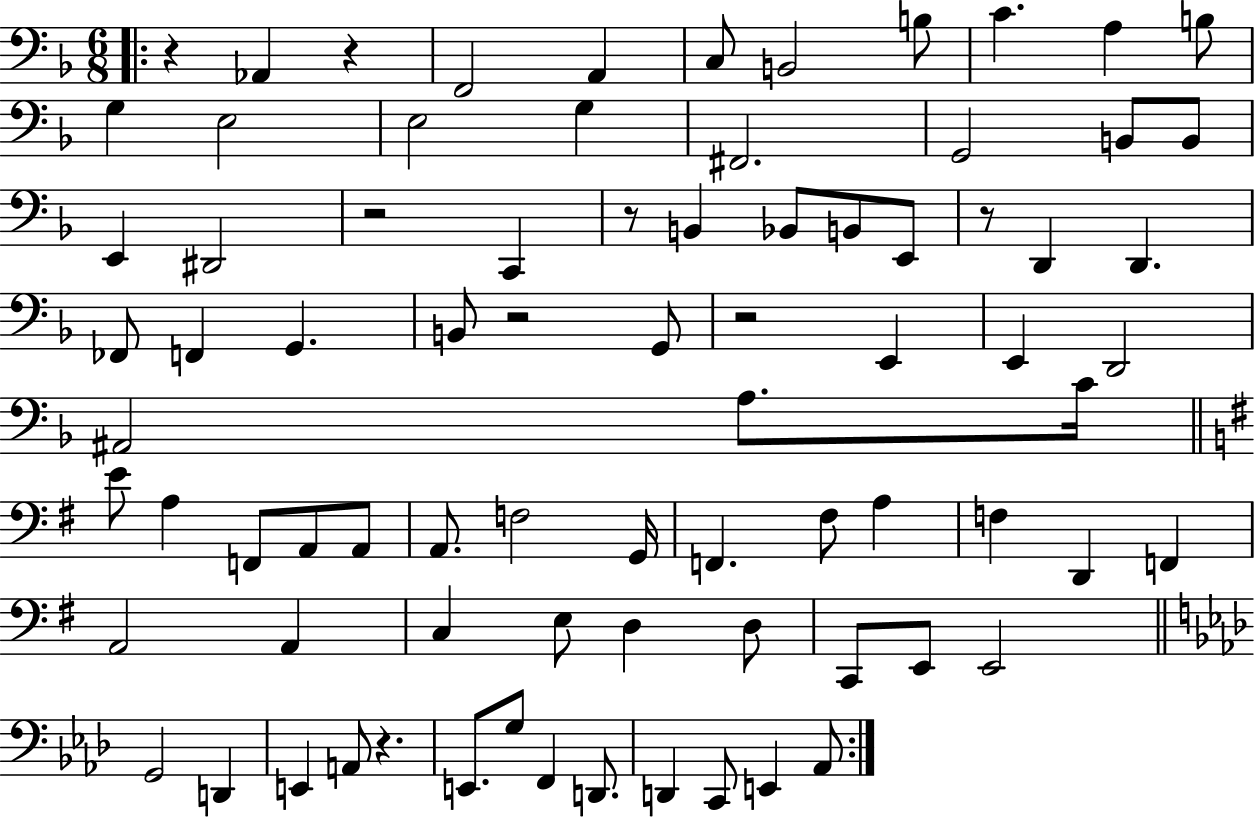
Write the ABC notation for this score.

X:1
T:
M:6/8
L:1/8
K:F clef=bass
|: z2 _A,,2 z2 | F,,4 A,,2 | C, =B,,4 =B, | C3 A,2 =B, |
G,2 E,4 | E,4 G,2 | ^F,,6 | G,,4 =B,, =B,, |
E,,2 ^D,,4 | z4 C,,2 | z =B,,2 _B,, =B,, E,, | z D,,2 D,,3 |
_F,, =F,,2 G,,3 | =B,, z4 G,, | z4 E,,2 | E,,2 D,,4 |
^A,,4 =A,3/2 C/2 ||
K:Em clef=bass
E A,2 =F,, A,, A,, | A,,3/2 =F,4 G,,/2 | =F,,3 ^F, A,2 | =F,2 D,,2 =F,,2 |
A,,4 A,,2 | C,2 E, D,2 D, | C,, E,, E,,4 ||
K:Ab clef=bass
G,,4 =D,,2 | =E,,2 =A,, z3 | =E,,3/2 G, F,,2 =D,,3/2 | =D,,2 C,, =E,,2 A,, :|